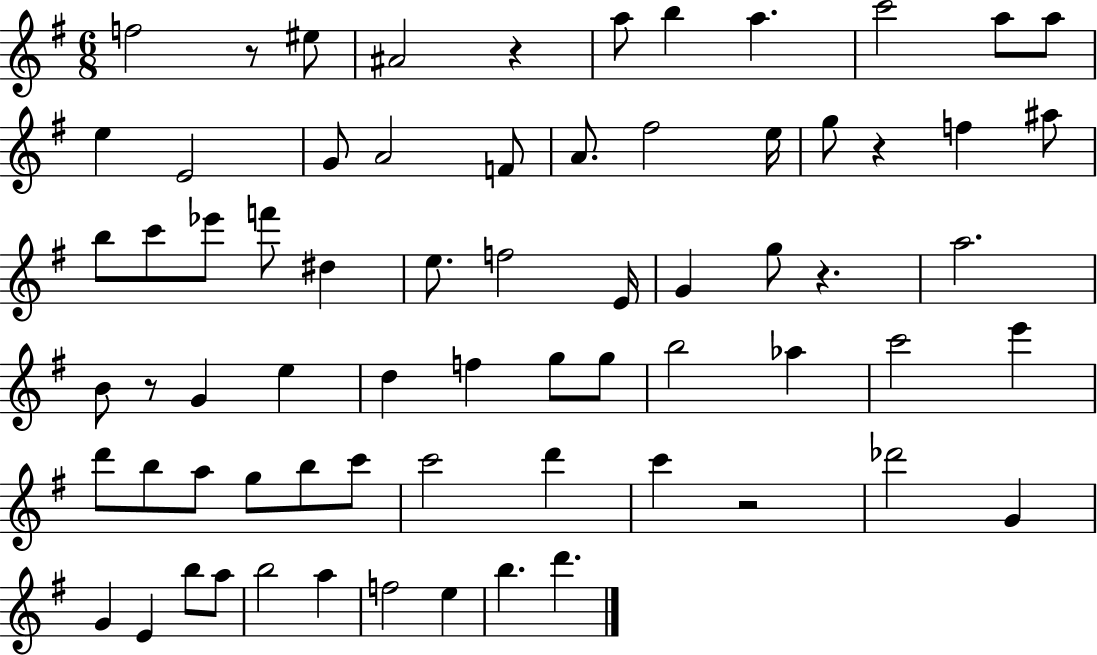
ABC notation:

X:1
T:
M:6/8
L:1/8
K:G
=f4 z ^e | ^A4 z2 | a b2 a3 | c'4 a a |
e2 E4 | G A4 =F | A3/2 f4 e/2 | g z2 =f2 ^a |
b c' _e' =f' ^d2 | e3/2 =f4 E/2 | G2 g z3 | a6 |
B z G2 e2 | d2 =f2 g g | b4 _a2 | c'4 e'2 |
d' b a g b c' | c'4 d'2 | c'2 z4 | _d'4 G2 |
G2 E2 b a | b4 a2 | =f4 e2 | b3 d'3 |]